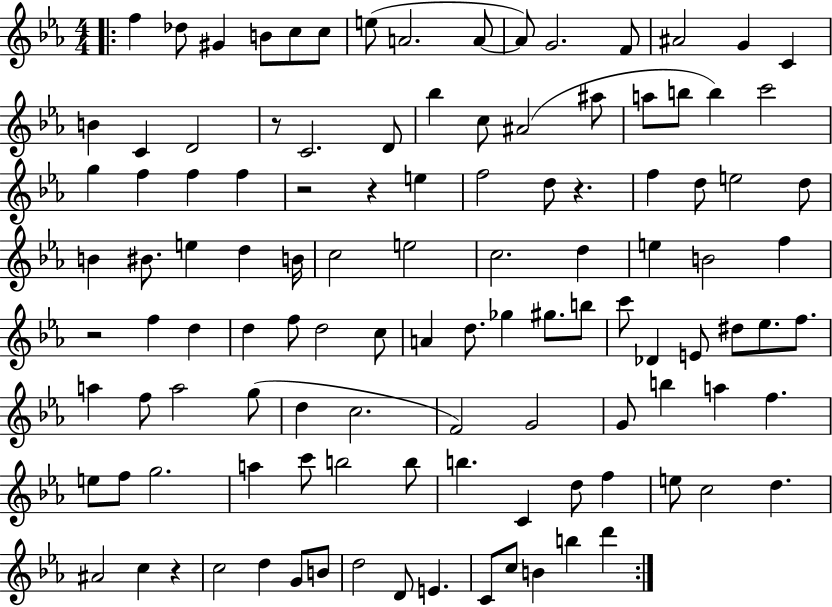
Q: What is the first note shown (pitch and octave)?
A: F5